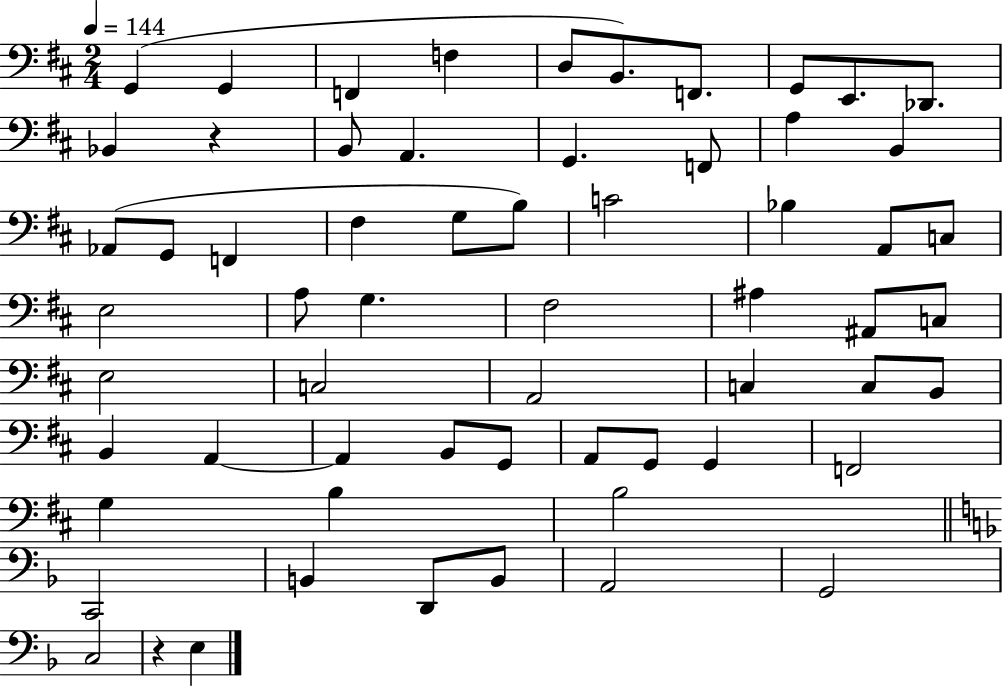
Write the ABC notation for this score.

X:1
T:
M:2/4
L:1/8
Q:1/4=144
K:D clef=bass
(G,,2 G,,2 | =F,,2 =F,2 | D, B,,3/2) =F,,3/2 | G,, E,,3/2 _D,,3/2 |
_B,,2 z2 | B,, A,,3 | G,,3 =F,, | A,2 B,,2 |
(_A,, G,, =F,,2 | F,2 G, B,) | =C4 | _B,2 A,, =C, |
E,4 | A, G,3 | F,4 | ^A,2 ^A,, =C, |
E,4 | =C,4 | A,,4 | =C,2 =C, B,, |
B,,2 A,,2- | A,,2 B,, G,, | A,, G,, G,,2 | =F,,4 |
G,2 B,2 | B,4 ||
K:F clef=bass
C,,4 | =B,,2 D,, =B,, | A,,4 | G,,4 |
C,4 | z2 E,2 |]